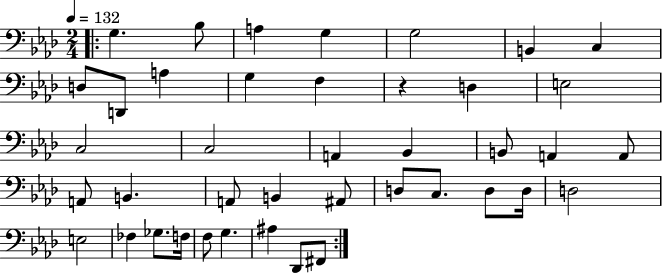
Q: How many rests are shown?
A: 1